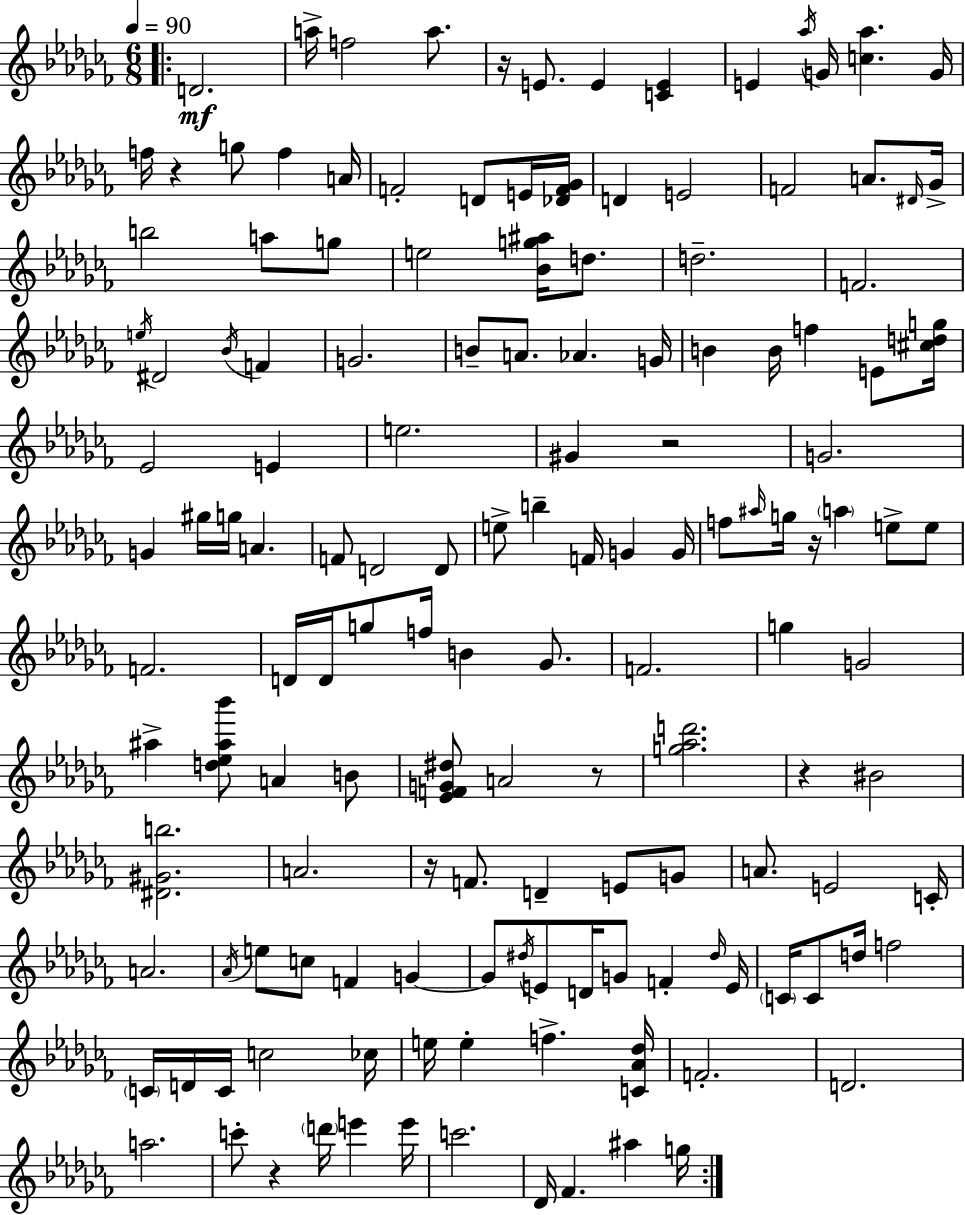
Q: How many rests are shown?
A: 8